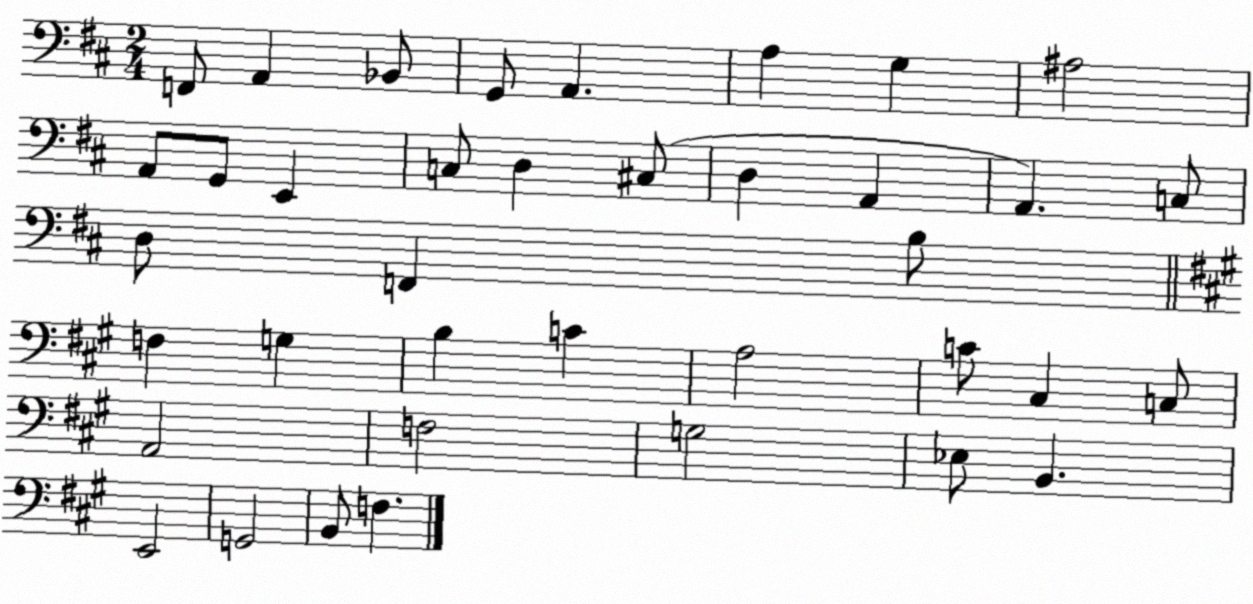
X:1
T:
M:2/4
L:1/8
K:D clef=bass
=F,, A,,2 _B,, | G,, A,,3 | A,2 G,2 | ^A,4 |
A,, G,, E,,2 | =C, D,2 (^C, | D,2 A,,2 | A,,3) =C, |
D, =F,,2 B, ||
K:A clef=bass
=F,2 =G,2 | B,2 =C2 | A,4 | =C ^C,2 =C, |
A,,4 | =F,4 | =G,4 | _E, B,,3 |
E,,4 | =G,,4 | B,, =F,3 |]